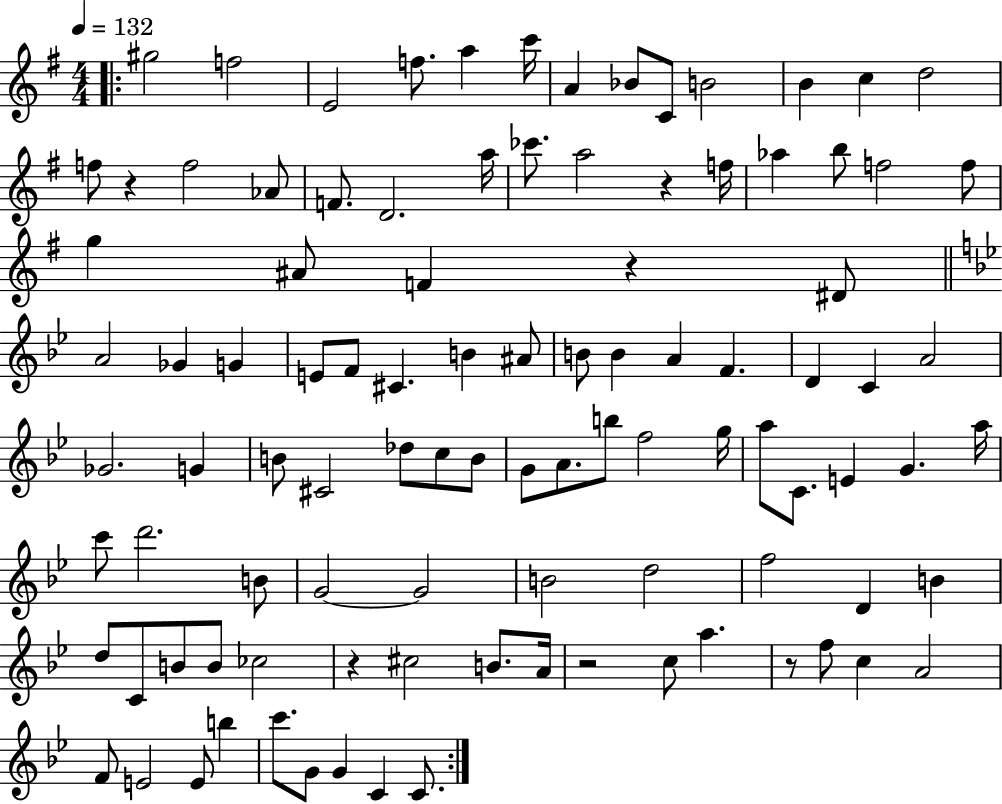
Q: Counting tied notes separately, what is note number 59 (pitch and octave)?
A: C4